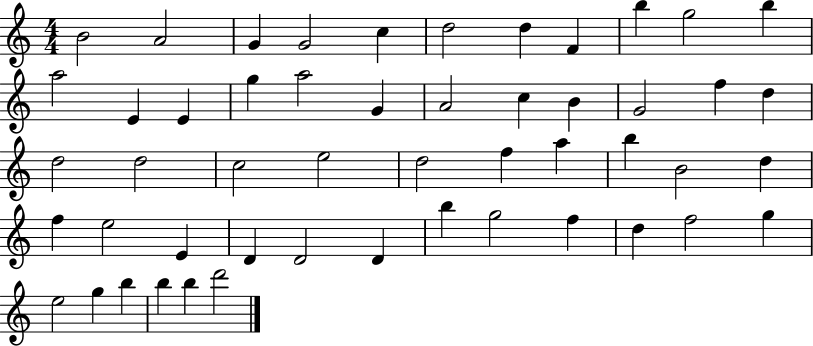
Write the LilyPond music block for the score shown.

{
  \clef treble
  \numericTimeSignature
  \time 4/4
  \key c \major
  b'2 a'2 | g'4 g'2 c''4 | d''2 d''4 f'4 | b''4 g''2 b''4 | \break a''2 e'4 e'4 | g''4 a''2 g'4 | a'2 c''4 b'4 | g'2 f''4 d''4 | \break d''2 d''2 | c''2 e''2 | d''2 f''4 a''4 | b''4 b'2 d''4 | \break f''4 e''2 e'4 | d'4 d'2 d'4 | b''4 g''2 f''4 | d''4 f''2 g''4 | \break e''2 g''4 b''4 | b''4 b''4 d'''2 | \bar "|."
}